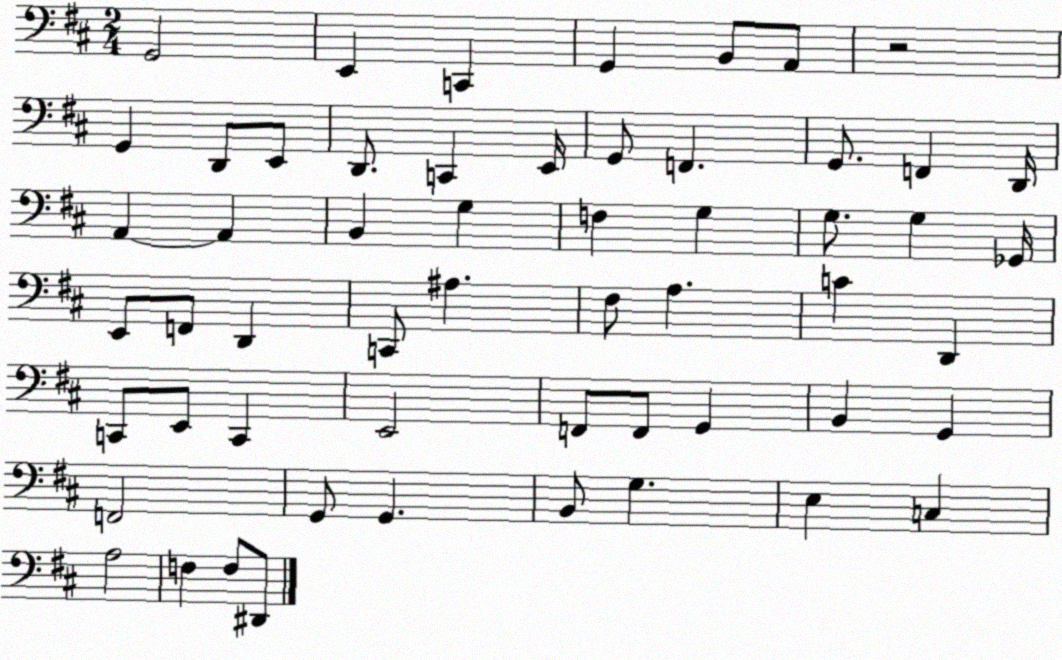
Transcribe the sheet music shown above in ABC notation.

X:1
T:
M:2/4
L:1/8
K:D clef=bass
G,,4 | E,,2 =C,,2 | G,,2 B,, A,, | z4 |
G,,2 D,, E,, | D,,3/2 =C,,2 E,,/2 | G,, =F,,3 | G,,3/2 =F,,2 D,,/2 |
A,,2- A,,2 | B,,2 G,2 | =F,2 G,2 | G,3/2 G,2 _G,,/2 |
E,, =F,, D,,2 | =C,, ^A,3 | F, A,3 | =C2 D,,2 |
=C,, E,, =C,,2 | E,,4 | =F,, =F,, G,,2 | B,,2 G,,2 |
=F,,4 | G,, G,,3 | B,, G,3 | E,2 =C,2 |
A,4 | =F,2 =F, ^D,, |]